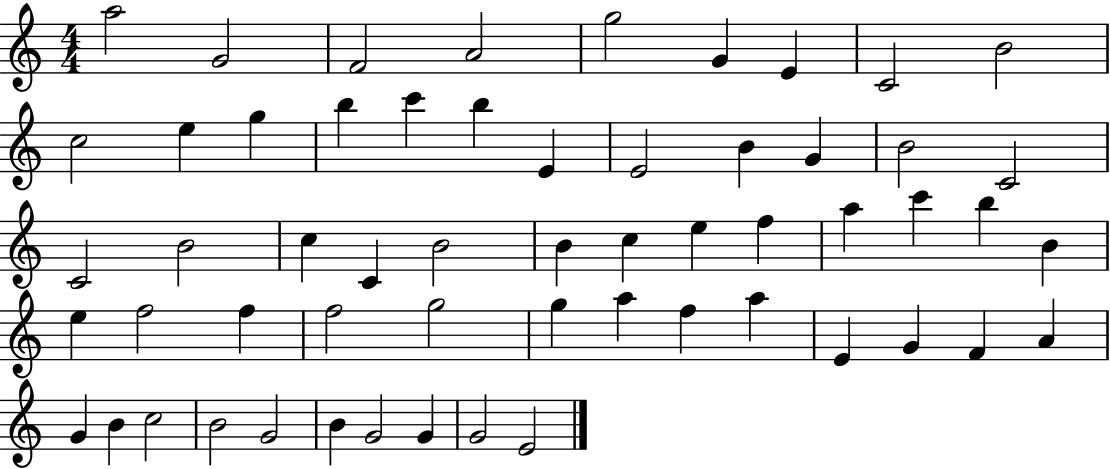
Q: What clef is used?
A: treble